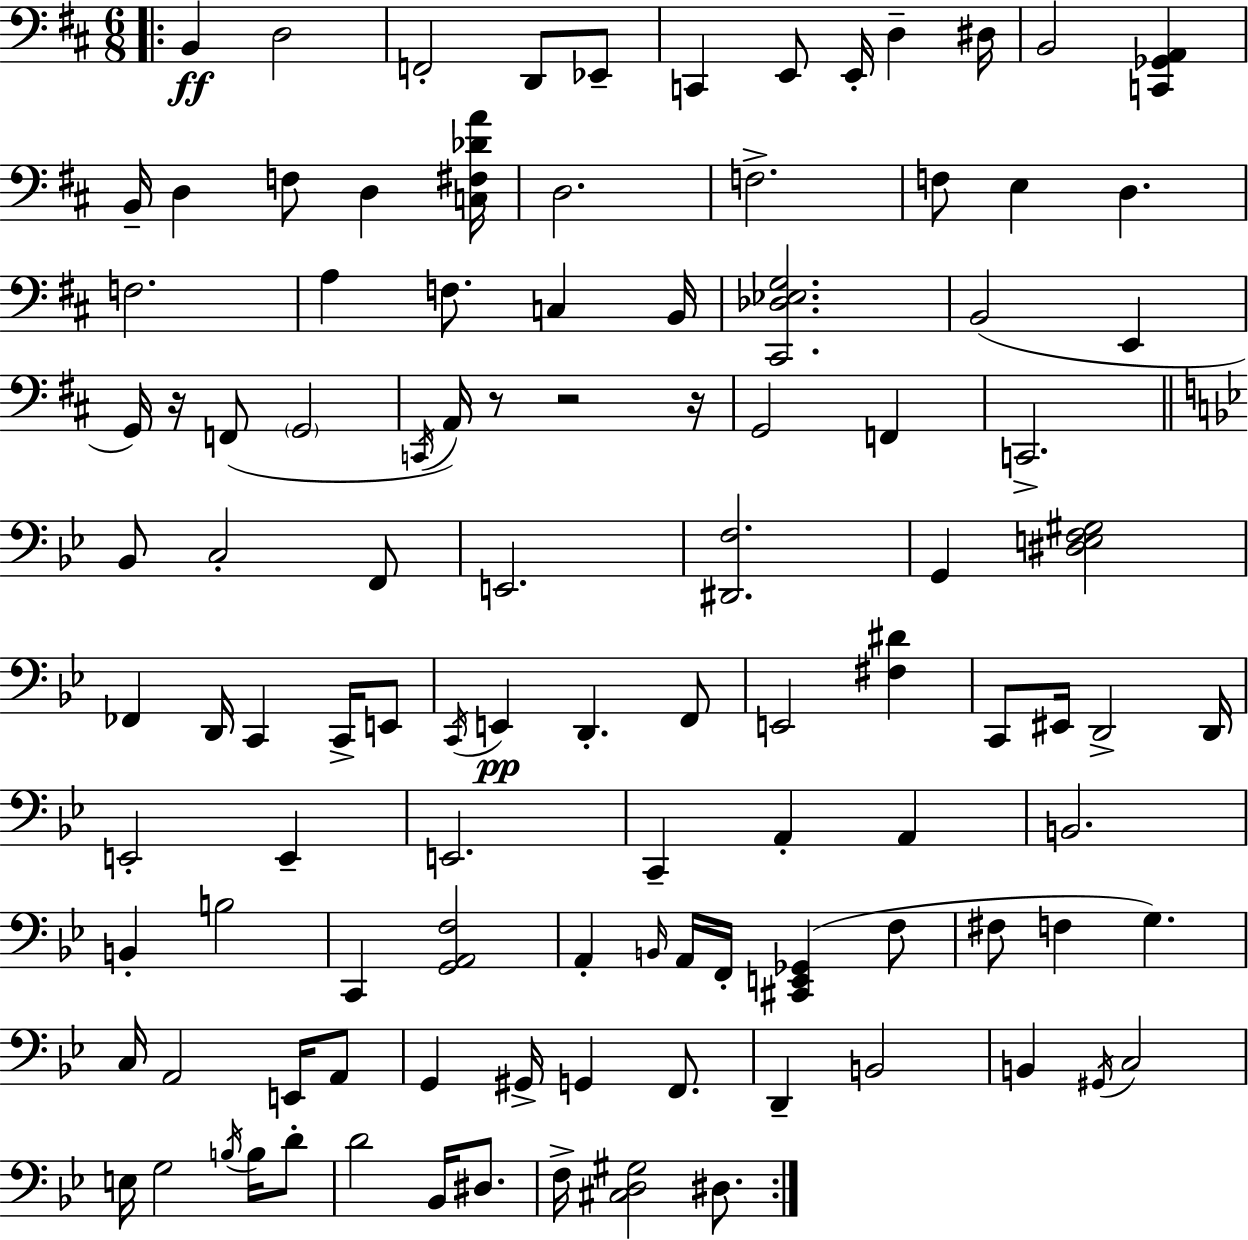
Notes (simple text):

B2/q D3/h F2/h D2/e Eb2/e C2/q E2/e E2/s D3/q D#3/s B2/h [C2,Gb2,A2]/q B2/s D3/q F3/e D3/q [C3,F#3,Db4,A4]/s D3/h. F3/h. F3/e E3/q D3/q. F3/h. A3/q F3/e. C3/q B2/s [C#2,Db3,Eb3,G3]/h. B2/h E2/q G2/s R/s F2/e G2/h {C2/s} A2/s R/e R/h R/s G2/h F2/q C2/h. Bb2/e C3/h F2/e E2/h. [D#2,F3]/h. G2/q [D#3,E3,F3,G#3]/h Fb2/q D2/s C2/q C2/s E2/e {C2/s} E2/q D2/q. F2/e E2/h [F#3,D#4]/q C2/e E#2/s D2/h D2/s E2/h E2/q E2/h. C2/q A2/q A2/q B2/h. B2/q B3/h C2/q [G2,A2,F3]/h A2/q {B2/s} A2/s F2/s [C#2,E2,Gb2]/q F3/e F#3/e F3/q G3/q. C3/s A2/h E2/s A2/e G2/q G#2/s G2/q F2/e. D2/q B2/h B2/q {G#2/s} C3/h E3/s G3/h {B3/s} B3/s D4/e D4/h Bb2/s D#3/e. F3/s [C#3,D3,G#3]/h D#3/e.